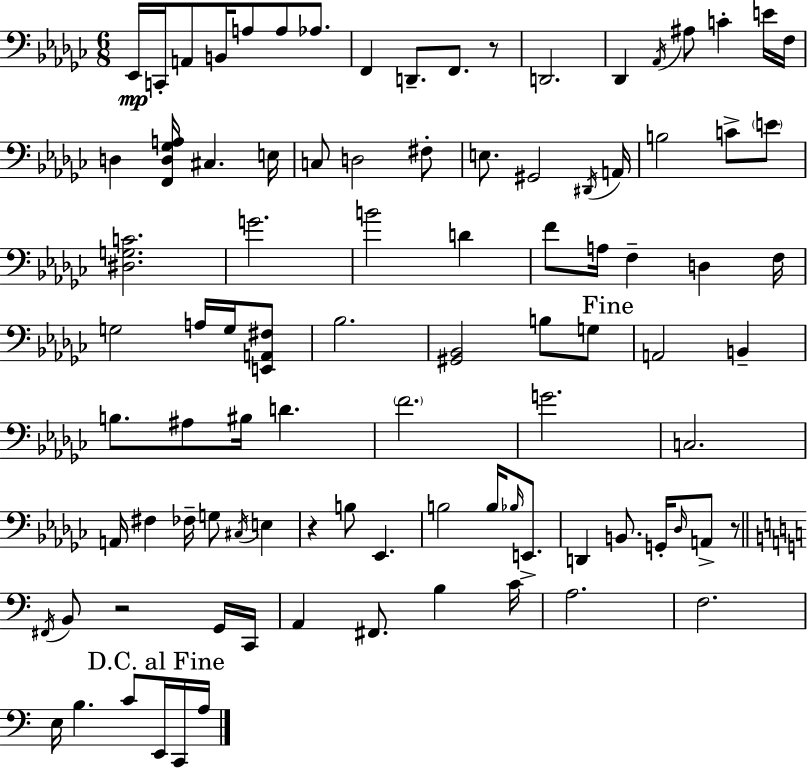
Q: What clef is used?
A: bass